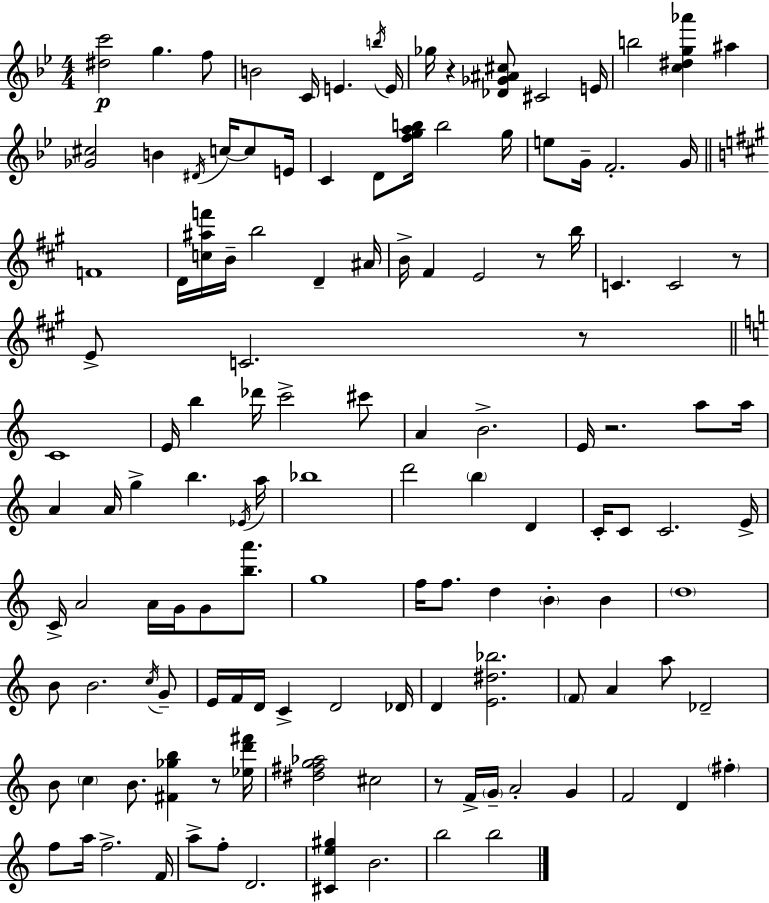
[D#5,C6]/h G5/q. F5/e B4/h C4/s E4/q. {B5/s} E4/s Gb5/s R/q [Db4,Gb4,A#4,C#5]/e C#4/h E4/s B5/h [C5,D#5,G5,Ab6]/q A#5/q [Gb4,C#5]/h B4/q {D#4/s} C5/s C5/e E4/s C4/q D4/e [F5,G5,A5,B5]/s B5/h G5/s E5/e G4/s F4/h. G4/s F4/w D4/s [C5,A#5,F6]/s B4/s B5/h D4/q A#4/s B4/s F#4/q E4/h R/e B5/s C4/q. C4/h R/e E4/e C4/h. R/e C4/w E4/s B5/q Db6/s C6/h C#6/e A4/q B4/h. E4/s R/h. A5/e A5/s A4/q A4/s G5/q B5/q. {Eb4/s} A5/s Bb5/w D6/h B5/q D4/q C4/s C4/e C4/h. E4/s C4/s A4/h A4/s G4/s G4/e [B5,A6]/e. G5/w F5/s F5/e. D5/q B4/q B4/q D5/w B4/e B4/h. {C5/s} G4/e E4/s F4/s D4/s C4/q D4/h Db4/s D4/q [E4,D#5,Bb5]/h. F4/e A4/q A5/e Db4/h B4/e C5/q B4/e. [F#4,Gb5,B5]/q R/e [Eb5,D6,F#6]/s [D#5,F#5,G5,Ab5]/h C#5/h R/e F4/s G4/s A4/h G4/q F4/h D4/q F#5/q F5/e A5/s F5/h. F4/s A5/e F5/e D4/h. [C#4,E5,G#5]/q B4/h. B5/h B5/h